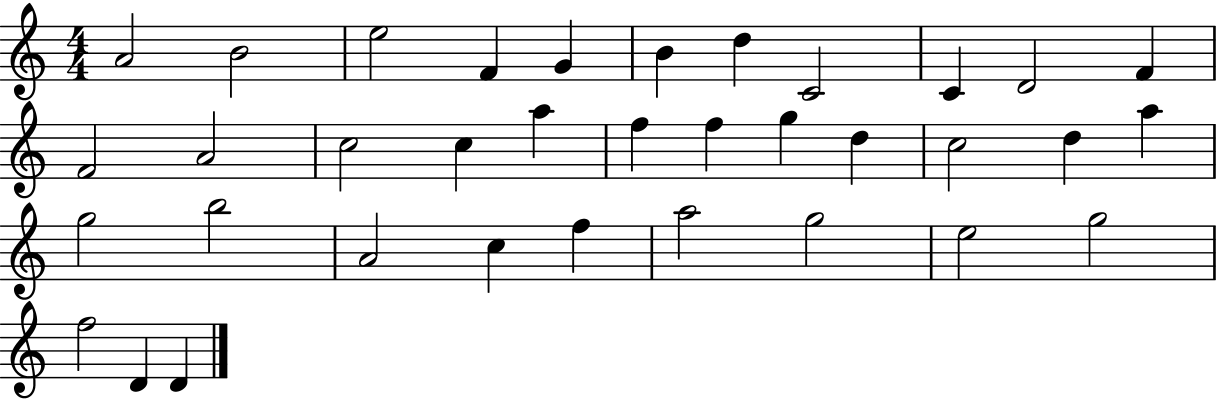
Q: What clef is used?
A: treble